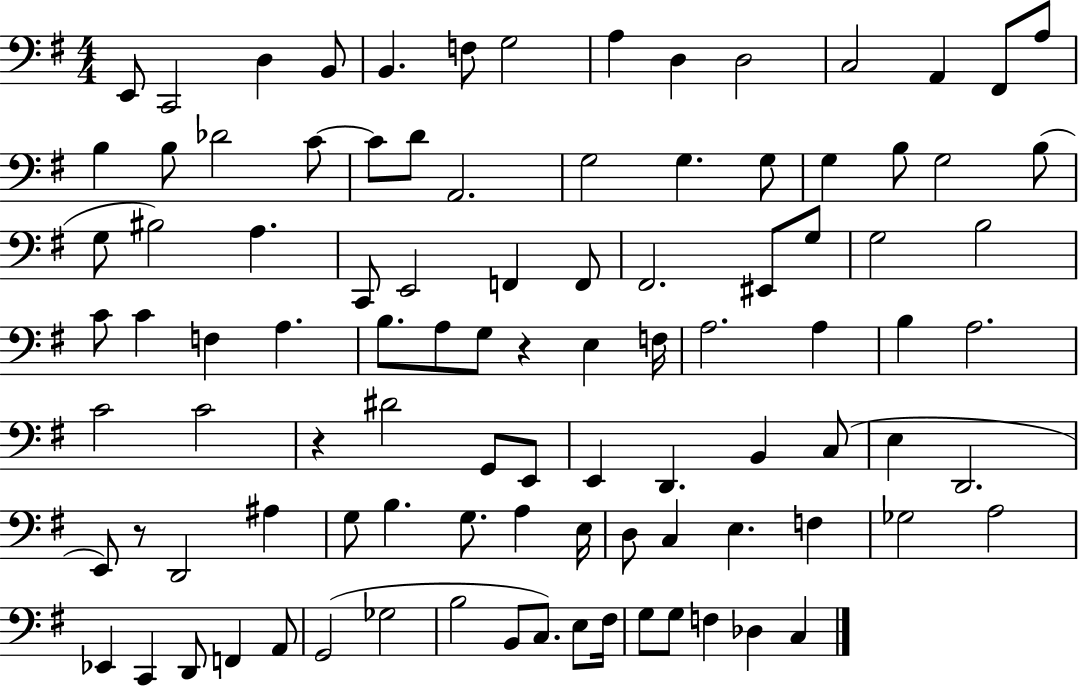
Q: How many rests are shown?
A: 3